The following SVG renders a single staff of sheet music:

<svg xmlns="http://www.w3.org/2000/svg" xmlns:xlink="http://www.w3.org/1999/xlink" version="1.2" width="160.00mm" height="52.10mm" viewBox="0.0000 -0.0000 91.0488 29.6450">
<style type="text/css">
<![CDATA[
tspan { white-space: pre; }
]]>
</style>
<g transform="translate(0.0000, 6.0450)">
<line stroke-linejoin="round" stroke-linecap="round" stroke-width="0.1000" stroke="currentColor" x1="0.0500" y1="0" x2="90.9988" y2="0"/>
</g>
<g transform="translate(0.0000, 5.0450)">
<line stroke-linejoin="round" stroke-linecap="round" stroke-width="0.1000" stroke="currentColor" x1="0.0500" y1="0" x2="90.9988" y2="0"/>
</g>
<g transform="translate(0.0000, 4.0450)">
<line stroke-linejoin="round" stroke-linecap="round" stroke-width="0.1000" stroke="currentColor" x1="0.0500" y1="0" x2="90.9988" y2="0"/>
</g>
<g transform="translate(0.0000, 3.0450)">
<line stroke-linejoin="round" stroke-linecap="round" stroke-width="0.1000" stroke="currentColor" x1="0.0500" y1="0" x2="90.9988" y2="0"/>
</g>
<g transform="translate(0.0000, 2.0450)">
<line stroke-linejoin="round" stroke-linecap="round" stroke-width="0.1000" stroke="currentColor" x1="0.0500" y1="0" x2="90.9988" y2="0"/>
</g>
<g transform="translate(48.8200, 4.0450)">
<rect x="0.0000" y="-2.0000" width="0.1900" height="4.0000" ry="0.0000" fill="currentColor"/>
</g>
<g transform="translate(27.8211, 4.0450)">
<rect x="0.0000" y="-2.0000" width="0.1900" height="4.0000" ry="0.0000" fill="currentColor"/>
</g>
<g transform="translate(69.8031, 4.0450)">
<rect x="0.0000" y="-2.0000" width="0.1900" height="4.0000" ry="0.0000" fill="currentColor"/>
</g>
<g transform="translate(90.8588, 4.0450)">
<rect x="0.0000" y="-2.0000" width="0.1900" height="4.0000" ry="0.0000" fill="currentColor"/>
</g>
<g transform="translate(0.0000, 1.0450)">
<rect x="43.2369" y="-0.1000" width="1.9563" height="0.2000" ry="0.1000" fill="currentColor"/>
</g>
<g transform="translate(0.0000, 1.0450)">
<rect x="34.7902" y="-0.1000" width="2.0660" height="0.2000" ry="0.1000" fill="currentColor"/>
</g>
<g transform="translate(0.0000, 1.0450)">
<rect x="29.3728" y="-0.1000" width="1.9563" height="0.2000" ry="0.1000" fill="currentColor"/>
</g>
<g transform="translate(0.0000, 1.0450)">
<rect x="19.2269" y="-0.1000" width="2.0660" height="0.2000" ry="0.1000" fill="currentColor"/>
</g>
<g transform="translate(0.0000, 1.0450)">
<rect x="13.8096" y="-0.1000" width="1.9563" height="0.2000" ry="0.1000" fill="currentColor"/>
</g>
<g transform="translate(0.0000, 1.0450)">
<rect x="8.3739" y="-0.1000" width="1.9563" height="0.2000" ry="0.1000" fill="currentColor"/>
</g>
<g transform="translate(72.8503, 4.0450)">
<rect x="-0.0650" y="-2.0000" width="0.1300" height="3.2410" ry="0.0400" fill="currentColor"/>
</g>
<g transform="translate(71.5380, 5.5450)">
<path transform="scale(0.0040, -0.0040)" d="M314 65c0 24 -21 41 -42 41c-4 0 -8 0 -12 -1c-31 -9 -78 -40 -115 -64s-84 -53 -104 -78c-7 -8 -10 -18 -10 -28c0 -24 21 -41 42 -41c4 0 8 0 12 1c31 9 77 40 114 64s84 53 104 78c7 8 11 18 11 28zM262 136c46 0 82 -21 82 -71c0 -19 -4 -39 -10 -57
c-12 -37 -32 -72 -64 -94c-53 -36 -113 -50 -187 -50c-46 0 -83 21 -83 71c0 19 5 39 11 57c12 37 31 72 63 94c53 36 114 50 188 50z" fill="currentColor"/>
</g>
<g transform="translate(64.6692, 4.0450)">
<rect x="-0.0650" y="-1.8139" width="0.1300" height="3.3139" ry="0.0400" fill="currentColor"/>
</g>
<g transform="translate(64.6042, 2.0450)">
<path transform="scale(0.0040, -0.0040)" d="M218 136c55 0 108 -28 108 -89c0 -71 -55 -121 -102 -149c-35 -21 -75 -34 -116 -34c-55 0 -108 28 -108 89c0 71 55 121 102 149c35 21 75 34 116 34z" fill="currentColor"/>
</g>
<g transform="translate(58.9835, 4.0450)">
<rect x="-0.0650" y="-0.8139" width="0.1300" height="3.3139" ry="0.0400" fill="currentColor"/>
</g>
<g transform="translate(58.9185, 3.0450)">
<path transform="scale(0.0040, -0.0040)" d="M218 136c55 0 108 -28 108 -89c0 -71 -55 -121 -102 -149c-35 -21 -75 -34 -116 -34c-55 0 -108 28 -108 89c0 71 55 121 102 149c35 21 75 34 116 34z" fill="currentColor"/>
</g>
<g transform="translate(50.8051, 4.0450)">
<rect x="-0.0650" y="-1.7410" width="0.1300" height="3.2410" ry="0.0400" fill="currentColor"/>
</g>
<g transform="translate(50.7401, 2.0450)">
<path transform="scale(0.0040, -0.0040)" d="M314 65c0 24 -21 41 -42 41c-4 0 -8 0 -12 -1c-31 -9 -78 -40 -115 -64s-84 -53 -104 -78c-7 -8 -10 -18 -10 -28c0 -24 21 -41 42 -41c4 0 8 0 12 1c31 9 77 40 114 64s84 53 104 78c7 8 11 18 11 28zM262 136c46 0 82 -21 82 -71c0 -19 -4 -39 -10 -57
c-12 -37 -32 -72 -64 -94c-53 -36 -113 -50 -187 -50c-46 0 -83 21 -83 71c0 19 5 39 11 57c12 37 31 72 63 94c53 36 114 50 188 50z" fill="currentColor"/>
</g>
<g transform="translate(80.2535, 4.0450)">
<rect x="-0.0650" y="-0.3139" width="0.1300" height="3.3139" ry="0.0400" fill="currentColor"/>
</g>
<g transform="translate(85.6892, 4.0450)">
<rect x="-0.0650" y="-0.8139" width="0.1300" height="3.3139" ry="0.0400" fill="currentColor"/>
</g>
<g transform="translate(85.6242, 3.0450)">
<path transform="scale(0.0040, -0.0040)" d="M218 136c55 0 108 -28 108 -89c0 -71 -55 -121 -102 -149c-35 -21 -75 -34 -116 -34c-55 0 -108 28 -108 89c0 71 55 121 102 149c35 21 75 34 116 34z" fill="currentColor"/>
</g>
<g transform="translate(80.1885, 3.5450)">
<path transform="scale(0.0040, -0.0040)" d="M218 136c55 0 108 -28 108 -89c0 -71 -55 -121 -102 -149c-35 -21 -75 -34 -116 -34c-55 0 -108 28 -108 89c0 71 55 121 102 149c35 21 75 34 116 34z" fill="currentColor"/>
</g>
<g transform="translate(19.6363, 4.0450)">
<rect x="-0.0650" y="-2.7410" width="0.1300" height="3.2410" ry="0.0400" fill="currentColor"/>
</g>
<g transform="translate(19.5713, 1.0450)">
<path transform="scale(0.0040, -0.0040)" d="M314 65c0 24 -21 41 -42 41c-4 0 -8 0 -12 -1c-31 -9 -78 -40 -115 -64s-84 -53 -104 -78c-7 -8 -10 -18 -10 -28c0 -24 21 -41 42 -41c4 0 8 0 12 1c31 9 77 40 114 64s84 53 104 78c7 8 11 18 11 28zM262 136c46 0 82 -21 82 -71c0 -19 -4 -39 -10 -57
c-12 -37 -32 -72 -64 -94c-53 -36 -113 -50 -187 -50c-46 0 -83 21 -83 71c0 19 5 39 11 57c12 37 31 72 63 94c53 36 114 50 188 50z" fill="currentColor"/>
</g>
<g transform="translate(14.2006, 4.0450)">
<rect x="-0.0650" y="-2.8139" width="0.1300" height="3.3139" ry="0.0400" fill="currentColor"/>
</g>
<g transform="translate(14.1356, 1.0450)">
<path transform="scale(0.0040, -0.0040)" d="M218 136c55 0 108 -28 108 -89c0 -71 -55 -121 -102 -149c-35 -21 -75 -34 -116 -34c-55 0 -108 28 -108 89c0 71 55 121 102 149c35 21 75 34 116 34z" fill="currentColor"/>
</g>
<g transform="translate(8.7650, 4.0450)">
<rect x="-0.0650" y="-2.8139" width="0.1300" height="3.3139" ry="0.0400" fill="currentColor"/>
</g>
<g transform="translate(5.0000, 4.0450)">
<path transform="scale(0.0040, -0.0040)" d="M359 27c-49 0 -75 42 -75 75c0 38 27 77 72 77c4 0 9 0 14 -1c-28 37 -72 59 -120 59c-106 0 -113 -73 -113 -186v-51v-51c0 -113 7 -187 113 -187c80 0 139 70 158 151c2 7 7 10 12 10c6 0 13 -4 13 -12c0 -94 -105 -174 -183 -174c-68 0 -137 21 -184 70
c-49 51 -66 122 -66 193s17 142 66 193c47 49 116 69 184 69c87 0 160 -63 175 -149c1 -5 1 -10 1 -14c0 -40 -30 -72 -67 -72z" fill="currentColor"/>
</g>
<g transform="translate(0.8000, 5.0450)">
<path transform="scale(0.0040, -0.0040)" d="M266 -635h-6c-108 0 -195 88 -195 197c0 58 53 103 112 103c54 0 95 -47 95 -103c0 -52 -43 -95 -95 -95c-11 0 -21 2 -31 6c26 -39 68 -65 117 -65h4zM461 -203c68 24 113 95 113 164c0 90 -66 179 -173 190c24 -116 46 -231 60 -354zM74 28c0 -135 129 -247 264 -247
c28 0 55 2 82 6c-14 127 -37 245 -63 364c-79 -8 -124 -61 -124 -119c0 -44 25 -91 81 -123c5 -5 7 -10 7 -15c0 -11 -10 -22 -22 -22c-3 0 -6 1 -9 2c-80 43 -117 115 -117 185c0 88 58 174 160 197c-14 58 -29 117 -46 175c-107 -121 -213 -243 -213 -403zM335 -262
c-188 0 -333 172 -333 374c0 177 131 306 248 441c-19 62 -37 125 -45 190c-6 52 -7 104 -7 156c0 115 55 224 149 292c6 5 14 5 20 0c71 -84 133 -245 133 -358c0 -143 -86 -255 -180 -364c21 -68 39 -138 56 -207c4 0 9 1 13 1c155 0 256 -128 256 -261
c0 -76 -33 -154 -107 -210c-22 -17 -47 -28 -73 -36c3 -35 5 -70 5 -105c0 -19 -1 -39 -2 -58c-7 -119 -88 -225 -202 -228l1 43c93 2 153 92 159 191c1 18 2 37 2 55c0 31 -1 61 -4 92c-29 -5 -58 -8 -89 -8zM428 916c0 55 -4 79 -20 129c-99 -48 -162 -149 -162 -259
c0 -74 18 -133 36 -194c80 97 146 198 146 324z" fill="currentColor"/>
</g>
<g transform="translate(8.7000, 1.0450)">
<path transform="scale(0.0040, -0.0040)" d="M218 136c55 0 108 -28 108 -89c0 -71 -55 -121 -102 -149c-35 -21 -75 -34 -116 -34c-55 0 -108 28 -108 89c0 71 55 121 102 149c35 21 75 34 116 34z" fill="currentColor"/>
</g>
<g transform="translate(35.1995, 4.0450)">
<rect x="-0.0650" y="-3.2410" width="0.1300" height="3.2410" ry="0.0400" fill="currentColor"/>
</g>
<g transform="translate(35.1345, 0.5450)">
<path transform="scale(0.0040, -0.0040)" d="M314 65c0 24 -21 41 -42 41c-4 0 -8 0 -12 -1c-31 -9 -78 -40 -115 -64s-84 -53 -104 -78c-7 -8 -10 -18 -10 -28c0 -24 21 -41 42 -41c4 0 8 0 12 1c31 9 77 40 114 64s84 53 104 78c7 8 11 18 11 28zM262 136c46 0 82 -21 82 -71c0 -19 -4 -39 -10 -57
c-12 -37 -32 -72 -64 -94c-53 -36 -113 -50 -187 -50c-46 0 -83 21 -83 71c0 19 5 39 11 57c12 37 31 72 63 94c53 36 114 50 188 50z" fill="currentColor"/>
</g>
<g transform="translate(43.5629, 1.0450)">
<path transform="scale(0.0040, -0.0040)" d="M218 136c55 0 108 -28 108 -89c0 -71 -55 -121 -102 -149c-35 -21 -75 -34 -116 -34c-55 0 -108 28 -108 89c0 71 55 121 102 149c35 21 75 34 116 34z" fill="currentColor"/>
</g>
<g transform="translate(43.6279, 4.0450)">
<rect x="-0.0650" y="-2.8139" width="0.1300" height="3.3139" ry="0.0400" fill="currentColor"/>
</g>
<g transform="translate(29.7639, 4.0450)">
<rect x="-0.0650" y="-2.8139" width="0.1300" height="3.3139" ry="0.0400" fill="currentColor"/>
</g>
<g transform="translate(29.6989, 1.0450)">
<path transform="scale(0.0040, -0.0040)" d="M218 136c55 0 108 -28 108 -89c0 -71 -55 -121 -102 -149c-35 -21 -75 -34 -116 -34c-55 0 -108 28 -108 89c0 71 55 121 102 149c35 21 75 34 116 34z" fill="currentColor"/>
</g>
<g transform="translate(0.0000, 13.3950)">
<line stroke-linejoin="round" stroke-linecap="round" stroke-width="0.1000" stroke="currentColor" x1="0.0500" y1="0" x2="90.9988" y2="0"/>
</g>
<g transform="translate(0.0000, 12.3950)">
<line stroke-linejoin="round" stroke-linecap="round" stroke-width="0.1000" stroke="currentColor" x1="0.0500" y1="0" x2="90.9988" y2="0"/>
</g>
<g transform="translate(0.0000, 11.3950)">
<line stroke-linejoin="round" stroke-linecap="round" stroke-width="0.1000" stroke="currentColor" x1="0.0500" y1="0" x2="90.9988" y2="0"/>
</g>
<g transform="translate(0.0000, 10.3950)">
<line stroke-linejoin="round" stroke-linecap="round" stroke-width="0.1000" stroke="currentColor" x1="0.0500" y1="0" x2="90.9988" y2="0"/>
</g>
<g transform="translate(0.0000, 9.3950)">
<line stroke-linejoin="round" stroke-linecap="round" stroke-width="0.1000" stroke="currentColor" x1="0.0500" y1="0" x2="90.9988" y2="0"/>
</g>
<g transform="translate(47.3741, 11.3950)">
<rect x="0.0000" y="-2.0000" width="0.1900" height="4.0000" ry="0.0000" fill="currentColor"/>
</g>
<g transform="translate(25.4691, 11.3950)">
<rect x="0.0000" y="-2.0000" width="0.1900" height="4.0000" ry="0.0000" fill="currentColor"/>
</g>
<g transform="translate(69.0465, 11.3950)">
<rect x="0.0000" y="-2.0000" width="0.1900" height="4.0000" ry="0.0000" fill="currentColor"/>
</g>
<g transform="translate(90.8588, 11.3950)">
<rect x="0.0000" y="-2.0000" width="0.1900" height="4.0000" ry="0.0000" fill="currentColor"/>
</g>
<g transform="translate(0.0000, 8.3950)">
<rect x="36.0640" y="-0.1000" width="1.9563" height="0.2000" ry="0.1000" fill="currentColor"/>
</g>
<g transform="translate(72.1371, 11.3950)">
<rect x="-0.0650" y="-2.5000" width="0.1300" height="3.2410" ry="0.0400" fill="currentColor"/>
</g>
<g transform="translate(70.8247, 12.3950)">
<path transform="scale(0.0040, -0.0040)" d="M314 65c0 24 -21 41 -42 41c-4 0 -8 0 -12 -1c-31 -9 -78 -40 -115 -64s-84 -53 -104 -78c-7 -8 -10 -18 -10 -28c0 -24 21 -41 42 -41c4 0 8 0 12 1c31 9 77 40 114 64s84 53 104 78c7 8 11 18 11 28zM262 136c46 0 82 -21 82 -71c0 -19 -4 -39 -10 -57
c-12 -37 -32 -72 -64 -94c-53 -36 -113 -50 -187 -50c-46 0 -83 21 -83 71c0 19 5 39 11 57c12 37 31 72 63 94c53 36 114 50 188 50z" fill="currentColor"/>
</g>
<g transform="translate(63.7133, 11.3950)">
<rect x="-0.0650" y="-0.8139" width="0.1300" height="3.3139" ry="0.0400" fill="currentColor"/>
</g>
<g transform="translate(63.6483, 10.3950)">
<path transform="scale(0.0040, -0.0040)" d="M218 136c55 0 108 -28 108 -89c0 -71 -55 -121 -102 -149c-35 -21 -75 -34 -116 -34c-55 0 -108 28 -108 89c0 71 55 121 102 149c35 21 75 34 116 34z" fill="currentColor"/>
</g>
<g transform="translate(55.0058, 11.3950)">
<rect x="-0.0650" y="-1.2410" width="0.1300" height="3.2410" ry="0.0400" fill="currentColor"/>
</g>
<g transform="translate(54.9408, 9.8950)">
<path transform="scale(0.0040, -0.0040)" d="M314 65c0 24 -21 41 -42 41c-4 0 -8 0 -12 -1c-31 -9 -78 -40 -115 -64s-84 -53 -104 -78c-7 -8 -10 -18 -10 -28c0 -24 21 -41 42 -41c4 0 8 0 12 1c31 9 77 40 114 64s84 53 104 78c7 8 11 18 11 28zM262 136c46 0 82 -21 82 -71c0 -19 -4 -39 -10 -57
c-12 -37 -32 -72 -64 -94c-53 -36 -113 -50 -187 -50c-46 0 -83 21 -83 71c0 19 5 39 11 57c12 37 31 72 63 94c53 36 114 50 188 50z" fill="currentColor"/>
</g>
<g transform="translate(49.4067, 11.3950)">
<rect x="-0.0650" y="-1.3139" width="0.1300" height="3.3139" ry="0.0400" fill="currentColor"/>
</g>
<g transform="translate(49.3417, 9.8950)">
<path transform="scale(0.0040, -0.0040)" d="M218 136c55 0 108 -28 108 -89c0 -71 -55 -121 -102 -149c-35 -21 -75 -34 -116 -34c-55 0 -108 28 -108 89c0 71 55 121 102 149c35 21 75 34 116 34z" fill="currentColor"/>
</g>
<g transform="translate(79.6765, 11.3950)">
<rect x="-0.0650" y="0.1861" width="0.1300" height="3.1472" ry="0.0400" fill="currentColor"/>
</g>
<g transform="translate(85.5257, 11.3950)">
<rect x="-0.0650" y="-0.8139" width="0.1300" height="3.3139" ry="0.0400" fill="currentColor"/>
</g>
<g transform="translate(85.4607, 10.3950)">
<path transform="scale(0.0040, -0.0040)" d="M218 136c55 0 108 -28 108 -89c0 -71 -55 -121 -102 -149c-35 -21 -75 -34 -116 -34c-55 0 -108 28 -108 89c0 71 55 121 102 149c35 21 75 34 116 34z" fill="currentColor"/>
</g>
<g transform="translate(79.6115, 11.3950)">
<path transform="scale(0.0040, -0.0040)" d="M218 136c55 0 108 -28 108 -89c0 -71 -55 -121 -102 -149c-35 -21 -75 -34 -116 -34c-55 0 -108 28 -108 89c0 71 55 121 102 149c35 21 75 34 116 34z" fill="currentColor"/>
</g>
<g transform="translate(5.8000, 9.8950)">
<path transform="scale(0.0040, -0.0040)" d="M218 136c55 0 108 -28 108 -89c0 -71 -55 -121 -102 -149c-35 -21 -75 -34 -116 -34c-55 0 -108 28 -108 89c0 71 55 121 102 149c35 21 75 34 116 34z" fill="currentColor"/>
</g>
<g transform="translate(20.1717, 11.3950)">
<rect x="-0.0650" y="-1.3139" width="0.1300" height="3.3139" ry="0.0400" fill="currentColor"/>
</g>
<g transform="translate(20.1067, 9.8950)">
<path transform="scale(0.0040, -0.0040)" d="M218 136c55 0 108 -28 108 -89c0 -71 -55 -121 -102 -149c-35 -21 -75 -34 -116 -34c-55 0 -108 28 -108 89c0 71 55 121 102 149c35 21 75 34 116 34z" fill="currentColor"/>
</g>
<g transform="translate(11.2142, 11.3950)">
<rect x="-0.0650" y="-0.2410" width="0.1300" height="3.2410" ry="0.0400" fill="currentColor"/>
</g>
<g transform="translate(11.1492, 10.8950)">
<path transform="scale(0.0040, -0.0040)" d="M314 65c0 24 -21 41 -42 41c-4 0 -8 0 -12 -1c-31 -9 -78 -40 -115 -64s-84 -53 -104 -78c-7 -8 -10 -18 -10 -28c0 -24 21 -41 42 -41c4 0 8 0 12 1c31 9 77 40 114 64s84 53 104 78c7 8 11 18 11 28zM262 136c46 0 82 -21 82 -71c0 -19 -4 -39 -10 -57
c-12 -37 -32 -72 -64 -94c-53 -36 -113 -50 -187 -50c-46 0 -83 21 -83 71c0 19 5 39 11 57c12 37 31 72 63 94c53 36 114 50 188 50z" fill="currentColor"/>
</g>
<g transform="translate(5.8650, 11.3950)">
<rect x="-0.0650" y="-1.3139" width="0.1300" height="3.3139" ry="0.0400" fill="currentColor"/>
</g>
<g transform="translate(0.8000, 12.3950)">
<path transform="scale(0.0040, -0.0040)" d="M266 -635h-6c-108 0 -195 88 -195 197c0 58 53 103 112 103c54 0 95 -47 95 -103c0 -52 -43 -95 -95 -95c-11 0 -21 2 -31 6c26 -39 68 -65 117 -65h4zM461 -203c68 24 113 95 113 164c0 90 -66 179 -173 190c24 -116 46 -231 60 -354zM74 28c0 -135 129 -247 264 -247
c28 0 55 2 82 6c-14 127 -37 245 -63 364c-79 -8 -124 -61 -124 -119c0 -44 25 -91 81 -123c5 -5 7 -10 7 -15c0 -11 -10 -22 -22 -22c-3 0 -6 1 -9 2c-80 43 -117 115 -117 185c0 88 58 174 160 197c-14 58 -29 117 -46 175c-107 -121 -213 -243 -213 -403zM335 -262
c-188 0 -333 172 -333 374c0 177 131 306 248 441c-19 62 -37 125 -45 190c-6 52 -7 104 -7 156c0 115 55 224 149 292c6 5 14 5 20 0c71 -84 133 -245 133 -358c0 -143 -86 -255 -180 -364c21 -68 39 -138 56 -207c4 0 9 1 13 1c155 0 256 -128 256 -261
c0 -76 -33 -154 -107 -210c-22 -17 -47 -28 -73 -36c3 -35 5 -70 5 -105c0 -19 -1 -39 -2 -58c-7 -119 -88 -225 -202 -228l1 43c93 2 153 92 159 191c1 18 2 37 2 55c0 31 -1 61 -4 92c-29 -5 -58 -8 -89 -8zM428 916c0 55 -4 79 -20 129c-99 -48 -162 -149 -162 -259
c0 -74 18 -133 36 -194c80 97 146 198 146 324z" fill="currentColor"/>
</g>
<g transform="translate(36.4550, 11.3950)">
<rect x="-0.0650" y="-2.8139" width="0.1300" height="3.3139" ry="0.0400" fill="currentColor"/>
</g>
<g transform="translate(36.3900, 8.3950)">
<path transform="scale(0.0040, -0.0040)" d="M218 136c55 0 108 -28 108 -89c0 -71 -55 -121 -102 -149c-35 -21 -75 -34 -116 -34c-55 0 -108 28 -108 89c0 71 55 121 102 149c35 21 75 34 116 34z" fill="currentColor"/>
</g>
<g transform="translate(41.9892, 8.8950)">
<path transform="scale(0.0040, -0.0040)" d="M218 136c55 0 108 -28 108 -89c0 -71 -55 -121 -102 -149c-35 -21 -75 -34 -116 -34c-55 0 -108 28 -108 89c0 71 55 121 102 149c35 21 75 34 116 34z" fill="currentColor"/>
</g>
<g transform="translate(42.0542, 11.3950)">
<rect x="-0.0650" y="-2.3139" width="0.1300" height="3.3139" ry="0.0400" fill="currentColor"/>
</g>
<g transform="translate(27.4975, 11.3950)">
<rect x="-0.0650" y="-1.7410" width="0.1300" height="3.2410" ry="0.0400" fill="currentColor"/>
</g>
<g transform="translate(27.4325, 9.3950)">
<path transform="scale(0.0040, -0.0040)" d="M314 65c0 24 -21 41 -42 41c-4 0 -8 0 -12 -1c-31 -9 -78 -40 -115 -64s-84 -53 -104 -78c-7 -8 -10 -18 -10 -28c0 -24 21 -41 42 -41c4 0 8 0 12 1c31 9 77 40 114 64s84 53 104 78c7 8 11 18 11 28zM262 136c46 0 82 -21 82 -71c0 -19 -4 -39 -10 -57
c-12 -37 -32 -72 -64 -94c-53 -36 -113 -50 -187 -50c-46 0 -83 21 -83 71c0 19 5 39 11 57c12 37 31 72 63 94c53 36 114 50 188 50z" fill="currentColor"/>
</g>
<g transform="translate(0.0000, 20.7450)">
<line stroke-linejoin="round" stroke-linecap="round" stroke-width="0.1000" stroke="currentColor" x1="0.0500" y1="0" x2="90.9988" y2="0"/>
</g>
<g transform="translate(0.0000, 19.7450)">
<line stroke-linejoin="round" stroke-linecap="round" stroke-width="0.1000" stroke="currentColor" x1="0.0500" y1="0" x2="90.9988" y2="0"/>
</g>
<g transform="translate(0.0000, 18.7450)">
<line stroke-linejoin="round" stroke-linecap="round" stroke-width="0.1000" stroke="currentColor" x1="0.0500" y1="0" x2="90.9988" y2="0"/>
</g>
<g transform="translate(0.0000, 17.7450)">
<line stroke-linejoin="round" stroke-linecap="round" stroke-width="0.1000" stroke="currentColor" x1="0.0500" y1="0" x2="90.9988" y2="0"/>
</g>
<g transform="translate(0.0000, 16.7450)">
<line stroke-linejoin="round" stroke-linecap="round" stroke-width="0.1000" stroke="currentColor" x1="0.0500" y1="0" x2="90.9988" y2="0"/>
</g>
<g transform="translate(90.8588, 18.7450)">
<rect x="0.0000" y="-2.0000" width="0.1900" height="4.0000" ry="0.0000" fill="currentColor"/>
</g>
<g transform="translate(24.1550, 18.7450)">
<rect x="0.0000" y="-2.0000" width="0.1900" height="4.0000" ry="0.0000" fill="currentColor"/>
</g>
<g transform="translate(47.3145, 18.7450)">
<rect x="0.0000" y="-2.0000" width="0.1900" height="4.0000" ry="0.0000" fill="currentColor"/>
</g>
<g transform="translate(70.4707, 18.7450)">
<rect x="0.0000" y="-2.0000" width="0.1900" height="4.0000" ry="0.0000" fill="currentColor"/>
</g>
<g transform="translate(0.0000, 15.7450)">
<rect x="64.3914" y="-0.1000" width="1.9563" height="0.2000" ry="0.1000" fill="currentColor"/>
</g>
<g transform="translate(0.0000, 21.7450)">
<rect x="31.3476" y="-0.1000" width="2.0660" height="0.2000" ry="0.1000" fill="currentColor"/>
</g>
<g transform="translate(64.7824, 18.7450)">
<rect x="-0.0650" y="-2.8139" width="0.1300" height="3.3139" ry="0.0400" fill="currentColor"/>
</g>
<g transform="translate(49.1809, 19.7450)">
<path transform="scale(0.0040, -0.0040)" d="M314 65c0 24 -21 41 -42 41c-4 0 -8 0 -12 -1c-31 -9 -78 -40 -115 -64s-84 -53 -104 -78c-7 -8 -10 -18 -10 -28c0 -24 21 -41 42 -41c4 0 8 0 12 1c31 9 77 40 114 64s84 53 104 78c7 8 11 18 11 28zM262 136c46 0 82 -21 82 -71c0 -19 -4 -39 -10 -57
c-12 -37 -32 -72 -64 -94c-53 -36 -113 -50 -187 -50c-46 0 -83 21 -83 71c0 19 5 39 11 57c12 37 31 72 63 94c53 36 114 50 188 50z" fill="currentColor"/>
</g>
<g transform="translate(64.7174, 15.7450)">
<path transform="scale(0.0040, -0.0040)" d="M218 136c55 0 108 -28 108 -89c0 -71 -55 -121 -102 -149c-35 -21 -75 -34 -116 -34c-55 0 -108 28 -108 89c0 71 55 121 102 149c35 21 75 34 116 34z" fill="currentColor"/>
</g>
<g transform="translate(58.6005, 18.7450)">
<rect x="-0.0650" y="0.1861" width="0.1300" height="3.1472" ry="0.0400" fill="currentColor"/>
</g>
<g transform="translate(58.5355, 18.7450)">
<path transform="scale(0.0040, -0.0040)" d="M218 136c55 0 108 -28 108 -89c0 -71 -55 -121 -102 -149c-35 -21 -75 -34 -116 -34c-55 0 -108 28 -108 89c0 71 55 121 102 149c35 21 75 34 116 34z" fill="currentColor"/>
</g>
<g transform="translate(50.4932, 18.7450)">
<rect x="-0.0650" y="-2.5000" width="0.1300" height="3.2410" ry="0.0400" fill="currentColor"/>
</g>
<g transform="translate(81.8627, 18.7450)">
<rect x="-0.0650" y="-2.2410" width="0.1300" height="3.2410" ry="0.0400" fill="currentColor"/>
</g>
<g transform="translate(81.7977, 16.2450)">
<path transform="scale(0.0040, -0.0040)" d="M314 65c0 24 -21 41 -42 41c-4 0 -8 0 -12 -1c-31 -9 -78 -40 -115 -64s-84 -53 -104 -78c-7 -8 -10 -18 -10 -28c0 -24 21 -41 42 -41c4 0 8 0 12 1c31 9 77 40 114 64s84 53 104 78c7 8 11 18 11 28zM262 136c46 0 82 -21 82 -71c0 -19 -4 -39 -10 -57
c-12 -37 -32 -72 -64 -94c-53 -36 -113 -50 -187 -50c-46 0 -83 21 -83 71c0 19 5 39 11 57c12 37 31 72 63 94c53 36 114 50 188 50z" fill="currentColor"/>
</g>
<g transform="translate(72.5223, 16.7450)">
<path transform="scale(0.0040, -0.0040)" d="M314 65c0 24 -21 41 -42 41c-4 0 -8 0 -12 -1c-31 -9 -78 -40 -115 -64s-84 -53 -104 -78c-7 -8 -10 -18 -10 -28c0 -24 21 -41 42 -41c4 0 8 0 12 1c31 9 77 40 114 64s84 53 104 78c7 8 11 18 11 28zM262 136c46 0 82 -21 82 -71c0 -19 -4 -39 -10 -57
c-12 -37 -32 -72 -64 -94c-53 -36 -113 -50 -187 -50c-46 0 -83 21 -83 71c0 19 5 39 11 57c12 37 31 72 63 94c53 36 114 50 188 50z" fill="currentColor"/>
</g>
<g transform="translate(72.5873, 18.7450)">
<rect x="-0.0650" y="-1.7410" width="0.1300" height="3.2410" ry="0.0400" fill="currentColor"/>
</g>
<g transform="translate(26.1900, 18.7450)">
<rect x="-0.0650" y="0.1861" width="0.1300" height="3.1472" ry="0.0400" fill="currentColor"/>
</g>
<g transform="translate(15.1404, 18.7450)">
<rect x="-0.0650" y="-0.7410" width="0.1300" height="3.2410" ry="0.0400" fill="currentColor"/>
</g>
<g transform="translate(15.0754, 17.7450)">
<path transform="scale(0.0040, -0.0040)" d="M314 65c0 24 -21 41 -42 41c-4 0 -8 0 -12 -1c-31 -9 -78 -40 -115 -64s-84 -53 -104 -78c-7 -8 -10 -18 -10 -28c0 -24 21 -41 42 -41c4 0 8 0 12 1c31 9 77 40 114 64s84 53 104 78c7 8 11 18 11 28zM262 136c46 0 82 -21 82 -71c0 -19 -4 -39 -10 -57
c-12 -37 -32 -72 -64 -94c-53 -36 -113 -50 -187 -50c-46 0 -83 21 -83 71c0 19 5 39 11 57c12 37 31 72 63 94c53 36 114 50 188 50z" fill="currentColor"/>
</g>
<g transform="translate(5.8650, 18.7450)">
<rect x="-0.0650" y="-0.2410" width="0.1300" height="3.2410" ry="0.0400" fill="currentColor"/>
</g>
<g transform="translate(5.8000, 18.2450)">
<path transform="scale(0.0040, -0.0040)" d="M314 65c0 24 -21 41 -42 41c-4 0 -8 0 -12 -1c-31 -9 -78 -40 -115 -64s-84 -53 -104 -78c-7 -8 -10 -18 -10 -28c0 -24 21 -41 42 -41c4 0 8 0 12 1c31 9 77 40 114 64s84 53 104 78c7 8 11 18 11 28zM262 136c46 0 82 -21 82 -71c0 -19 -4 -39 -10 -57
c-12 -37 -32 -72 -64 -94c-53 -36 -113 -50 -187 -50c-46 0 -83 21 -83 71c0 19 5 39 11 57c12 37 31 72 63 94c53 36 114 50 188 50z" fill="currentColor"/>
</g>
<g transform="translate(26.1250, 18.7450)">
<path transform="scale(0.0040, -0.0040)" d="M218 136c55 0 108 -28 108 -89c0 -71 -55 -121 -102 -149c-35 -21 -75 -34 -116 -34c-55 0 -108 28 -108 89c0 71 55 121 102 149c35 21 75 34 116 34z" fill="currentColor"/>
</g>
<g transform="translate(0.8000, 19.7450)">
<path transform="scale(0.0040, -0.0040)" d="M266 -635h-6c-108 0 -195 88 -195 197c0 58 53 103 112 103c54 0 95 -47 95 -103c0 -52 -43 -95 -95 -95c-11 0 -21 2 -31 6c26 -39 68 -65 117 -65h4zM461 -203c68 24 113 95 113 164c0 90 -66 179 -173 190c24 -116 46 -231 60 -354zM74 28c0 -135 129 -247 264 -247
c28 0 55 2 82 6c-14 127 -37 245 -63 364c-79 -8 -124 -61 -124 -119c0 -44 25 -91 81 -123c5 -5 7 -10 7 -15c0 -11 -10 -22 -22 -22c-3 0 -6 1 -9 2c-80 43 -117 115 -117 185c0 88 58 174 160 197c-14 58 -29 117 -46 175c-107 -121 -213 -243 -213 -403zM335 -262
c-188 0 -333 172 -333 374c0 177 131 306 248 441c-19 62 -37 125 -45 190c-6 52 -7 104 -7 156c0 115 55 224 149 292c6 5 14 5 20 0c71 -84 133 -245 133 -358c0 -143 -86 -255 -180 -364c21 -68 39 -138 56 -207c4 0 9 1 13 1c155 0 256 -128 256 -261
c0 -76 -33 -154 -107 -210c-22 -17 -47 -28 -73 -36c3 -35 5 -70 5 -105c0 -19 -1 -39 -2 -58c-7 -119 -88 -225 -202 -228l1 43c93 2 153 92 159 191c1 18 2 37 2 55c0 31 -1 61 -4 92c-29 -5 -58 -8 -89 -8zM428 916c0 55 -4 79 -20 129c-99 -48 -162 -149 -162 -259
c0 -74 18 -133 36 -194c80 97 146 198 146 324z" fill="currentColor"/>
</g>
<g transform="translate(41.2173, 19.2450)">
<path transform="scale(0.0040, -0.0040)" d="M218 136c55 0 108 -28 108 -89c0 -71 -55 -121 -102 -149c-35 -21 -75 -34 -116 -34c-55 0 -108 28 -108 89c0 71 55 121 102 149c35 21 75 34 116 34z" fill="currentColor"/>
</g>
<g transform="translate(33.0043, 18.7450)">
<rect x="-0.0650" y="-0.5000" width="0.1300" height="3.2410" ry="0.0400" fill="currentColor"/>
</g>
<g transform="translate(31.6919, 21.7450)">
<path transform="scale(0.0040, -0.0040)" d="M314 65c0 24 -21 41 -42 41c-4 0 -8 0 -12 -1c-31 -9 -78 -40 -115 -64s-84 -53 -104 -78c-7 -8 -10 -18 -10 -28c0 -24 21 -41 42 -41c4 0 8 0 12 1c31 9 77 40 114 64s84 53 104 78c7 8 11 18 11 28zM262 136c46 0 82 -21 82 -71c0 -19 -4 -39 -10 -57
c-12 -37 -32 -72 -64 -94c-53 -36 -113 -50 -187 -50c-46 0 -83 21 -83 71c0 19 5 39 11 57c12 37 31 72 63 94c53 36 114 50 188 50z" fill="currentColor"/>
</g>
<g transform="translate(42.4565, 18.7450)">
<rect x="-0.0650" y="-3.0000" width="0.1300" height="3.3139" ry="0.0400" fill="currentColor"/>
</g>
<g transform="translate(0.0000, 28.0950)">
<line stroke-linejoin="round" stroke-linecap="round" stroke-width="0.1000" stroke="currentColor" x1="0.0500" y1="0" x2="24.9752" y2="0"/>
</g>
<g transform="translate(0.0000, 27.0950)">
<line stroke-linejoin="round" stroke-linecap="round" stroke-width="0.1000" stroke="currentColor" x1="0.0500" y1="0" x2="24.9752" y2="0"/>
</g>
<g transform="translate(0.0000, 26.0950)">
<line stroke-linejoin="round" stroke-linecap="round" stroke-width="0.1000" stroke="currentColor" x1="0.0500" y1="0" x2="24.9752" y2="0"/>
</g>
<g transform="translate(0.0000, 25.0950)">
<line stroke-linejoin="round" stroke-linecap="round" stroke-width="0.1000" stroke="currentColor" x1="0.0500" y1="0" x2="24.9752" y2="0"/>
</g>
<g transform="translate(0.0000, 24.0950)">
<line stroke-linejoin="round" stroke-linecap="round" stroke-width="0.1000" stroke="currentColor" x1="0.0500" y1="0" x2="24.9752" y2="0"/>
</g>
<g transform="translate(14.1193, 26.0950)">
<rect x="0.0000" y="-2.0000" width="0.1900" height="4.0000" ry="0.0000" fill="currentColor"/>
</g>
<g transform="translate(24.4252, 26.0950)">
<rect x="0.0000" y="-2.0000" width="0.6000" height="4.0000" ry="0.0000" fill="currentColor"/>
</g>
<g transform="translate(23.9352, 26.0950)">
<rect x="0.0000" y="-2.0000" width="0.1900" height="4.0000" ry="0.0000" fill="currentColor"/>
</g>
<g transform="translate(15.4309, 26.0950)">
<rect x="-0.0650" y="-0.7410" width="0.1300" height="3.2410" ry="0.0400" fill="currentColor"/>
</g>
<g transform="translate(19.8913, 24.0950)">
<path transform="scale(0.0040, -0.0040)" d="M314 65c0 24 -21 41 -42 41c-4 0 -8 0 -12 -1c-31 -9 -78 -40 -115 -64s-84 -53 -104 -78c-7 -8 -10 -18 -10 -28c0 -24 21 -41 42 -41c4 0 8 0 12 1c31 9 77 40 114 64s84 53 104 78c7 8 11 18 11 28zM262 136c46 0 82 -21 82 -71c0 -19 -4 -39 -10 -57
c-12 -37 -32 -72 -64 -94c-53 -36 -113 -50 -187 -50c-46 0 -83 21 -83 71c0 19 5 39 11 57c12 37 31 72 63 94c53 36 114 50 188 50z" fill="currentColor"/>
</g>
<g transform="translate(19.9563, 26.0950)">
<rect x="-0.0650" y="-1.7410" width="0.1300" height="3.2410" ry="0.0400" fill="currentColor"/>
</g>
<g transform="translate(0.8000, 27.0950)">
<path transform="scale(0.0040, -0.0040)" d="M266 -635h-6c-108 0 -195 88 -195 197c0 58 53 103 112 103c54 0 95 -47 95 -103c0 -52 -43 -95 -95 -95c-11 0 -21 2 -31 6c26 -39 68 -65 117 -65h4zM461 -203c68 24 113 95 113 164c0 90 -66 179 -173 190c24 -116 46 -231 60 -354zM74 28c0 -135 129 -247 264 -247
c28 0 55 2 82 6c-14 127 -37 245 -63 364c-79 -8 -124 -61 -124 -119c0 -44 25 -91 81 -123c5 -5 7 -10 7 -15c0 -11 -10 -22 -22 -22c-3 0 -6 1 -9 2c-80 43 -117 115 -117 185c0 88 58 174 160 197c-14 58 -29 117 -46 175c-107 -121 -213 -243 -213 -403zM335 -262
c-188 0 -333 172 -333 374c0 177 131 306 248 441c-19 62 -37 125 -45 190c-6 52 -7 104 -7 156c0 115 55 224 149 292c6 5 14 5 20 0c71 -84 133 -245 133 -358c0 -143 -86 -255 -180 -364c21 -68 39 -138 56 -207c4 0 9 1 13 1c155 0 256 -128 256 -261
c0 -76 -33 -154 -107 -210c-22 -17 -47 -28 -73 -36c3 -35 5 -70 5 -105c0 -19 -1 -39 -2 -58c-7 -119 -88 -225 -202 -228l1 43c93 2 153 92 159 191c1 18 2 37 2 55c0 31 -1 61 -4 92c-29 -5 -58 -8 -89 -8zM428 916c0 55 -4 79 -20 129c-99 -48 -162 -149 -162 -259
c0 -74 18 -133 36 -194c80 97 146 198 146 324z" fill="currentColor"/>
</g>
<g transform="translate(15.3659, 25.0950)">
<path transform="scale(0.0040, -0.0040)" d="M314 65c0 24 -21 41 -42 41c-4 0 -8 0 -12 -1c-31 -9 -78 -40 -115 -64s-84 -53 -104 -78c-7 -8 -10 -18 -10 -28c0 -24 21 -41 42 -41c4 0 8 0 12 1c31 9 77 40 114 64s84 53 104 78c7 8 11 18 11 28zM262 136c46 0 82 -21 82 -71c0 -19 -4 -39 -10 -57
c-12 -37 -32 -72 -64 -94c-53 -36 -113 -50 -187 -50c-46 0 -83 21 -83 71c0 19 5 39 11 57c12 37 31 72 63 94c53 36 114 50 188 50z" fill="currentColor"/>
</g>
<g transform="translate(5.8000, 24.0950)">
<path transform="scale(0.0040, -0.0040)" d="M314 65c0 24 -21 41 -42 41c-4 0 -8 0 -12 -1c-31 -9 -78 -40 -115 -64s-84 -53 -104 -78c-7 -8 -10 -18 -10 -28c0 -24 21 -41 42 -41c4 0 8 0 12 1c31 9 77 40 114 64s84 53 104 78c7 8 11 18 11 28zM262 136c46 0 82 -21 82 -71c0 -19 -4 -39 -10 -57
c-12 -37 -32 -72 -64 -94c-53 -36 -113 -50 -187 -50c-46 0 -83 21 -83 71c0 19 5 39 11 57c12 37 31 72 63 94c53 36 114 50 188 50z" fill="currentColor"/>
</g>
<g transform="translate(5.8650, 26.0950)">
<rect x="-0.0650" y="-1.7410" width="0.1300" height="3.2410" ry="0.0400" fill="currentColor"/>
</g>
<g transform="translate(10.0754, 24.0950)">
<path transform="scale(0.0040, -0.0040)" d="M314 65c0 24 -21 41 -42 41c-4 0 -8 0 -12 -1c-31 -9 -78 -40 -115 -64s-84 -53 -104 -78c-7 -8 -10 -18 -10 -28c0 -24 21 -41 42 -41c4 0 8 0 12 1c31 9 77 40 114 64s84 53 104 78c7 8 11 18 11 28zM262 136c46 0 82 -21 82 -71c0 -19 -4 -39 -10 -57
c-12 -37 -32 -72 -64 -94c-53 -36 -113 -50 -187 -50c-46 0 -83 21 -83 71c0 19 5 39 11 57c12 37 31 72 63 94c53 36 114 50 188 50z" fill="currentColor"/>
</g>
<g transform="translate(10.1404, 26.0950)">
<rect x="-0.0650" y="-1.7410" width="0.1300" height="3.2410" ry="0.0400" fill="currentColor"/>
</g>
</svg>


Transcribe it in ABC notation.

X:1
T:
M:C
L:1/8
K:C
a2 a2 a4 | a2 b4 a2 | f4 d2 f2 | F4 c2 d2 |
e2 c4 e2 | f4 a2 g2 | e2 e4 d2 | G4 B2 d2 |
c4 d4 | B2 C4 A2 | G4 B2 a2 | f4 g4 |
f4 f4 | d4 f4 |]